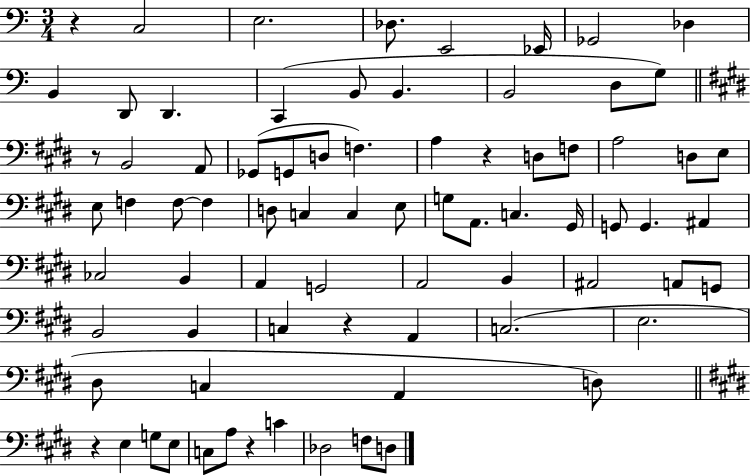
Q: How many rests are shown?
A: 6